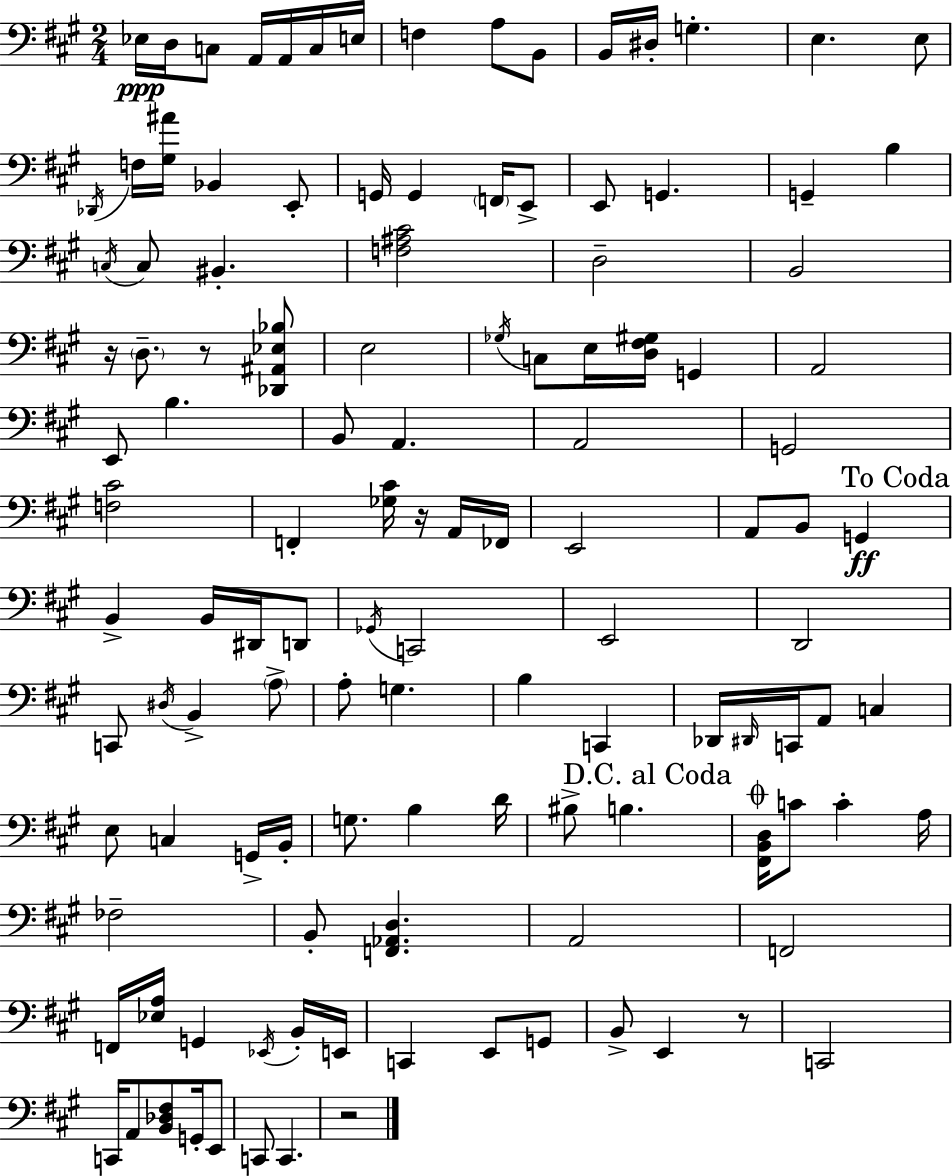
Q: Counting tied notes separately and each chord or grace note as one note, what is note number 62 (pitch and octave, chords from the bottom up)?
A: D2